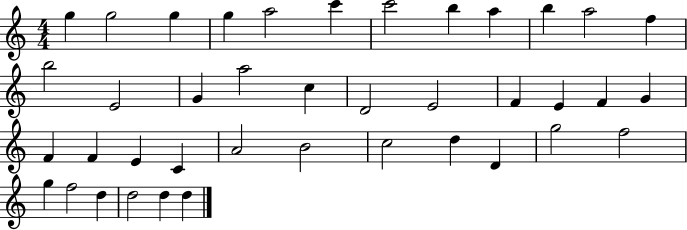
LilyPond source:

{
  \clef treble
  \numericTimeSignature
  \time 4/4
  \key c \major
  g''4 g''2 g''4 | g''4 a''2 c'''4 | c'''2 b''4 a''4 | b''4 a''2 f''4 | \break b''2 e'2 | g'4 a''2 c''4 | d'2 e'2 | f'4 e'4 f'4 g'4 | \break f'4 f'4 e'4 c'4 | a'2 b'2 | c''2 d''4 d'4 | g''2 f''2 | \break g''4 f''2 d''4 | d''2 d''4 d''4 | \bar "|."
}